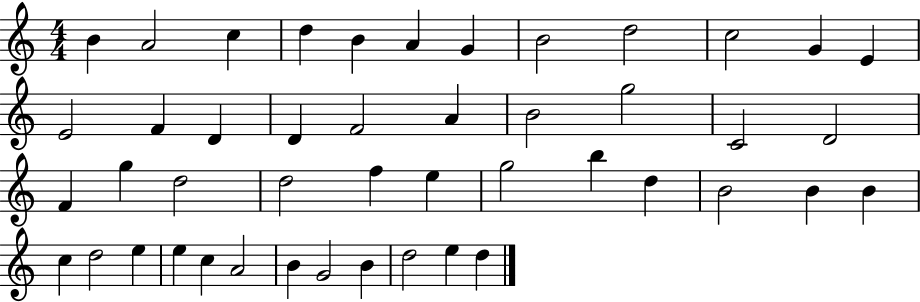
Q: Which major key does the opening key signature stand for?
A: C major